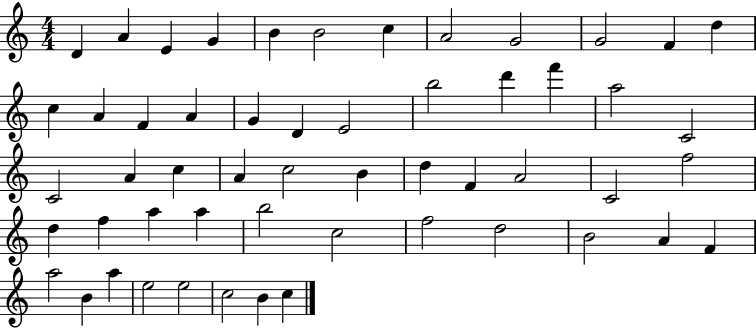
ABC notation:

X:1
T:
M:4/4
L:1/8
K:C
D2 A2 E2 G2 | B2 B4 c2 | A4 G4 | G4 F2 d2 |
c2 A2 F2 A2 | G2 D2 E4 | b4 d'2 f'2 | a4 C4 |
C4 A2 c2 | A2 c4 B2 | d2 F2 A4 | C4 f4 |
d2 f2 a2 a2 | b4 c4 | f4 d4 | B4 A2 F2 |
a4 B2 a2 | e4 e4 | c4 B2 c2 |]